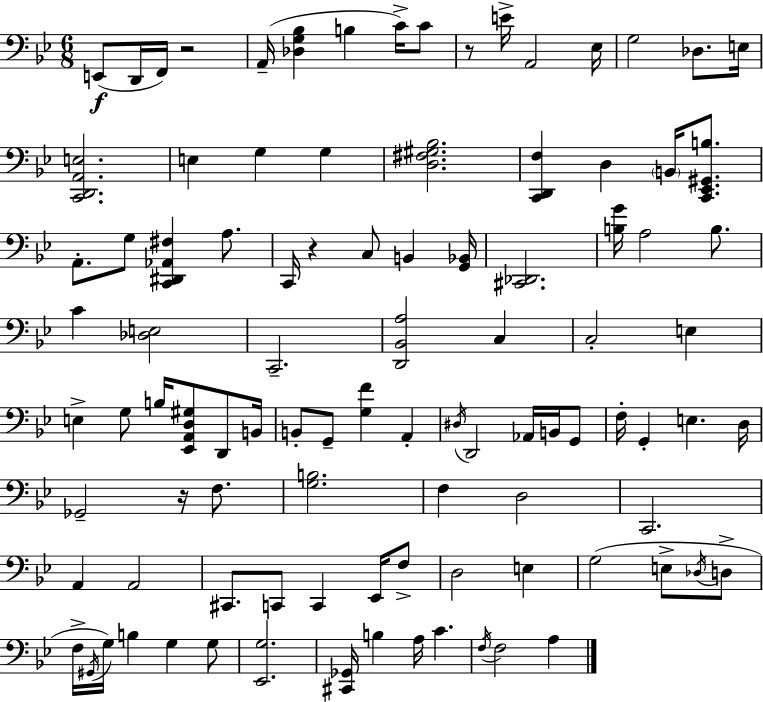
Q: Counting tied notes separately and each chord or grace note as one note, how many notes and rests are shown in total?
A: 98